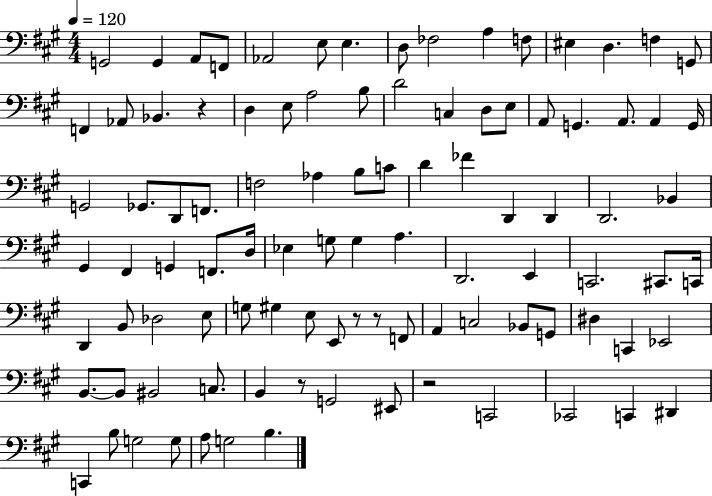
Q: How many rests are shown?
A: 5